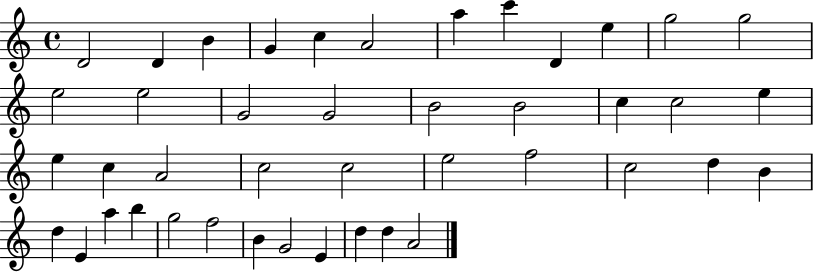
{
  \clef treble
  \time 4/4
  \defaultTimeSignature
  \key c \major
  d'2 d'4 b'4 | g'4 c''4 a'2 | a''4 c'''4 d'4 e''4 | g''2 g''2 | \break e''2 e''2 | g'2 g'2 | b'2 b'2 | c''4 c''2 e''4 | \break e''4 c''4 a'2 | c''2 c''2 | e''2 f''2 | c''2 d''4 b'4 | \break d''4 e'4 a''4 b''4 | g''2 f''2 | b'4 g'2 e'4 | d''4 d''4 a'2 | \break \bar "|."
}